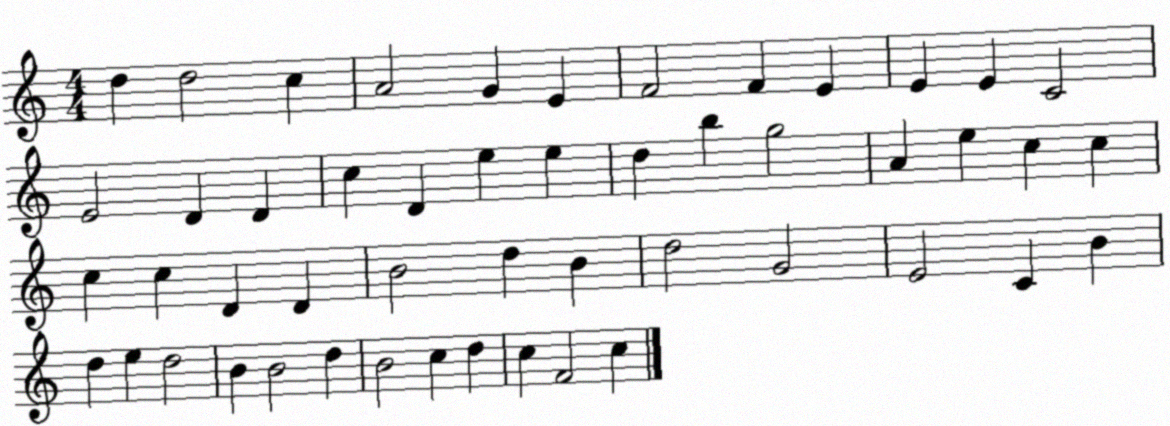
X:1
T:
M:4/4
L:1/8
K:C
d2 d4 c2 | A4 G2 E2 | F4 F2 E2 | E2 E2 C4 |
E4 D2 D2 | c2 D2 e2 e2 | d2 b2 g4 | A2 e2 c2 c2 |
c2 c2 D2 D2 | B4 d2 B2 | d4 G4 | E4 C2 B2 |
d2 e2 d4 | B2 B4 d2 | B4 c2 d2 | c2 F4 c2 |]